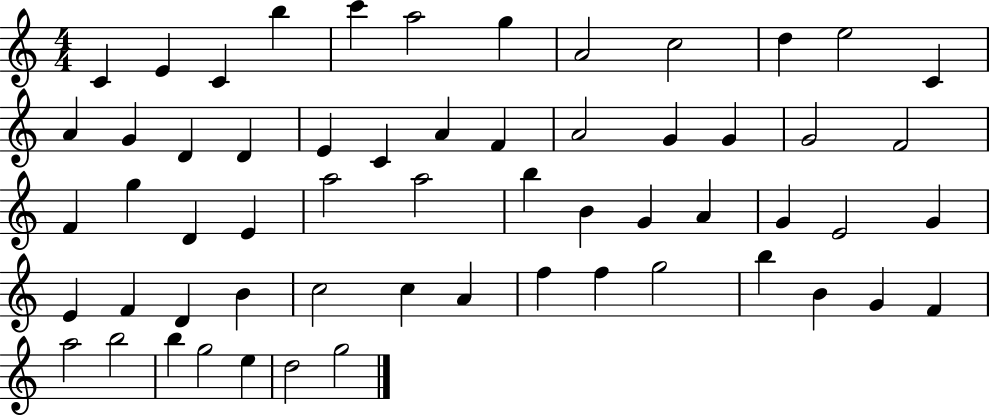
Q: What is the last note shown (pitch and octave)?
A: G5